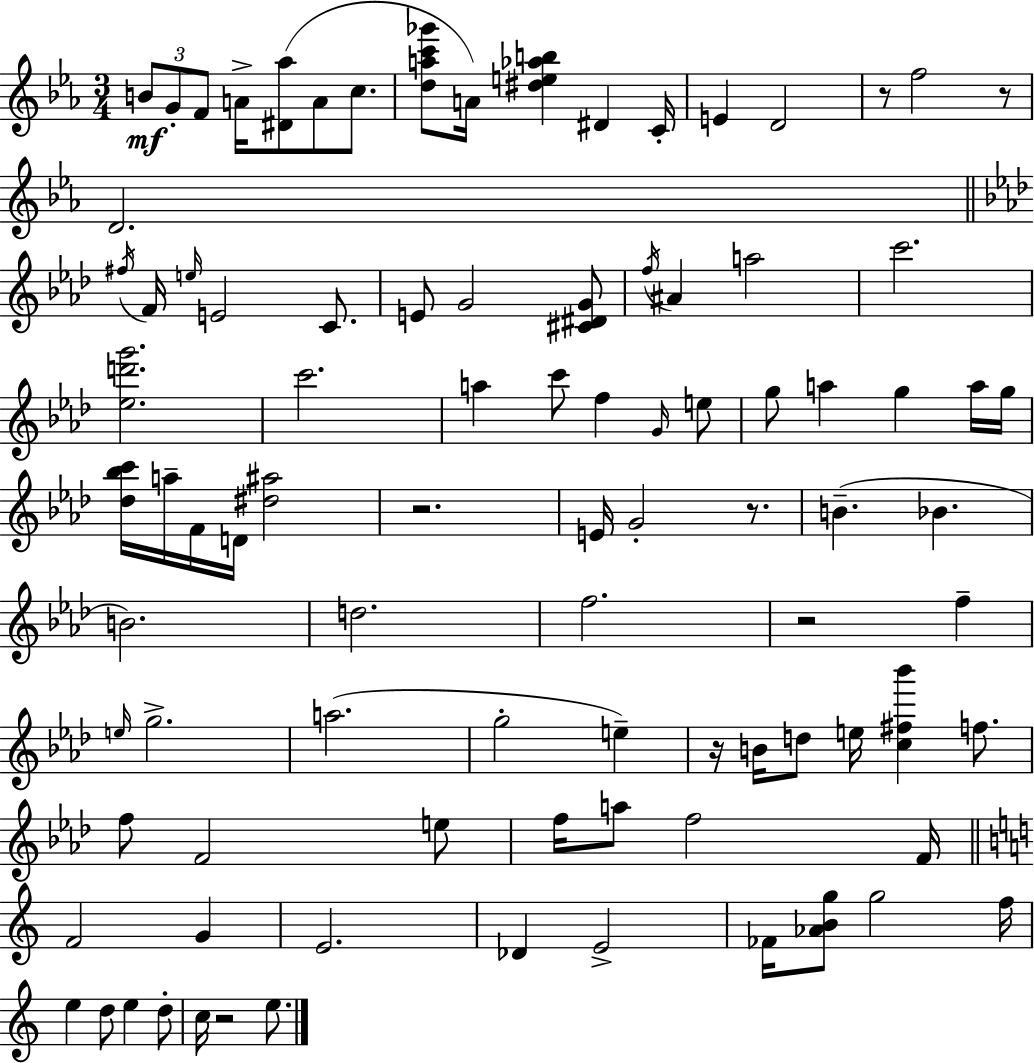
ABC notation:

X:1
T:
M:3/4
L:1/8
K:Cm
(3!mf!=B .G F !accent!=A/2 ([^D_a] =A c3/2 | [d=ac'_g'] =A/2) [^d=e_a=b]2 ^D2 .C/2 | =E2 D4 | z f4 z |
D6 ||
K:Ab
{/^f/2} =F/2 {=e/2} =E4 C3/2 | =E G4 [^C^DG] | {/f/2} ^A2 =a4 | c'6 |
[e=d'g']6 | c'6 | =a2 c' f2 {G/2} =e | g =a2 g2 =a/2 g/2 |
[dbc']/2 !tenuto!=a/2 F/2 =D/2 [^d^a]4 | z6 | =E/2 .G4 z3/2 | (!tenuto!=B3 _B3 |
=B6) | =d6 | f6 | z4 !tenuto!f2 |
{=e/2} !accent!g6 | (=a6 | .g4 !tenuto!=e2) | z/2 =B/2 =d =e/2 [c^f_b']2 =f3/2 |
f F4 =e | f/2 =a f4 F/2 ||
K:Am
F4 G2 | E6 | _D2 !accent!E4 | _F/2 [_ABg] g4 =f/2 |
e2 d e2 .d | c/2 z4 e3/2 |]